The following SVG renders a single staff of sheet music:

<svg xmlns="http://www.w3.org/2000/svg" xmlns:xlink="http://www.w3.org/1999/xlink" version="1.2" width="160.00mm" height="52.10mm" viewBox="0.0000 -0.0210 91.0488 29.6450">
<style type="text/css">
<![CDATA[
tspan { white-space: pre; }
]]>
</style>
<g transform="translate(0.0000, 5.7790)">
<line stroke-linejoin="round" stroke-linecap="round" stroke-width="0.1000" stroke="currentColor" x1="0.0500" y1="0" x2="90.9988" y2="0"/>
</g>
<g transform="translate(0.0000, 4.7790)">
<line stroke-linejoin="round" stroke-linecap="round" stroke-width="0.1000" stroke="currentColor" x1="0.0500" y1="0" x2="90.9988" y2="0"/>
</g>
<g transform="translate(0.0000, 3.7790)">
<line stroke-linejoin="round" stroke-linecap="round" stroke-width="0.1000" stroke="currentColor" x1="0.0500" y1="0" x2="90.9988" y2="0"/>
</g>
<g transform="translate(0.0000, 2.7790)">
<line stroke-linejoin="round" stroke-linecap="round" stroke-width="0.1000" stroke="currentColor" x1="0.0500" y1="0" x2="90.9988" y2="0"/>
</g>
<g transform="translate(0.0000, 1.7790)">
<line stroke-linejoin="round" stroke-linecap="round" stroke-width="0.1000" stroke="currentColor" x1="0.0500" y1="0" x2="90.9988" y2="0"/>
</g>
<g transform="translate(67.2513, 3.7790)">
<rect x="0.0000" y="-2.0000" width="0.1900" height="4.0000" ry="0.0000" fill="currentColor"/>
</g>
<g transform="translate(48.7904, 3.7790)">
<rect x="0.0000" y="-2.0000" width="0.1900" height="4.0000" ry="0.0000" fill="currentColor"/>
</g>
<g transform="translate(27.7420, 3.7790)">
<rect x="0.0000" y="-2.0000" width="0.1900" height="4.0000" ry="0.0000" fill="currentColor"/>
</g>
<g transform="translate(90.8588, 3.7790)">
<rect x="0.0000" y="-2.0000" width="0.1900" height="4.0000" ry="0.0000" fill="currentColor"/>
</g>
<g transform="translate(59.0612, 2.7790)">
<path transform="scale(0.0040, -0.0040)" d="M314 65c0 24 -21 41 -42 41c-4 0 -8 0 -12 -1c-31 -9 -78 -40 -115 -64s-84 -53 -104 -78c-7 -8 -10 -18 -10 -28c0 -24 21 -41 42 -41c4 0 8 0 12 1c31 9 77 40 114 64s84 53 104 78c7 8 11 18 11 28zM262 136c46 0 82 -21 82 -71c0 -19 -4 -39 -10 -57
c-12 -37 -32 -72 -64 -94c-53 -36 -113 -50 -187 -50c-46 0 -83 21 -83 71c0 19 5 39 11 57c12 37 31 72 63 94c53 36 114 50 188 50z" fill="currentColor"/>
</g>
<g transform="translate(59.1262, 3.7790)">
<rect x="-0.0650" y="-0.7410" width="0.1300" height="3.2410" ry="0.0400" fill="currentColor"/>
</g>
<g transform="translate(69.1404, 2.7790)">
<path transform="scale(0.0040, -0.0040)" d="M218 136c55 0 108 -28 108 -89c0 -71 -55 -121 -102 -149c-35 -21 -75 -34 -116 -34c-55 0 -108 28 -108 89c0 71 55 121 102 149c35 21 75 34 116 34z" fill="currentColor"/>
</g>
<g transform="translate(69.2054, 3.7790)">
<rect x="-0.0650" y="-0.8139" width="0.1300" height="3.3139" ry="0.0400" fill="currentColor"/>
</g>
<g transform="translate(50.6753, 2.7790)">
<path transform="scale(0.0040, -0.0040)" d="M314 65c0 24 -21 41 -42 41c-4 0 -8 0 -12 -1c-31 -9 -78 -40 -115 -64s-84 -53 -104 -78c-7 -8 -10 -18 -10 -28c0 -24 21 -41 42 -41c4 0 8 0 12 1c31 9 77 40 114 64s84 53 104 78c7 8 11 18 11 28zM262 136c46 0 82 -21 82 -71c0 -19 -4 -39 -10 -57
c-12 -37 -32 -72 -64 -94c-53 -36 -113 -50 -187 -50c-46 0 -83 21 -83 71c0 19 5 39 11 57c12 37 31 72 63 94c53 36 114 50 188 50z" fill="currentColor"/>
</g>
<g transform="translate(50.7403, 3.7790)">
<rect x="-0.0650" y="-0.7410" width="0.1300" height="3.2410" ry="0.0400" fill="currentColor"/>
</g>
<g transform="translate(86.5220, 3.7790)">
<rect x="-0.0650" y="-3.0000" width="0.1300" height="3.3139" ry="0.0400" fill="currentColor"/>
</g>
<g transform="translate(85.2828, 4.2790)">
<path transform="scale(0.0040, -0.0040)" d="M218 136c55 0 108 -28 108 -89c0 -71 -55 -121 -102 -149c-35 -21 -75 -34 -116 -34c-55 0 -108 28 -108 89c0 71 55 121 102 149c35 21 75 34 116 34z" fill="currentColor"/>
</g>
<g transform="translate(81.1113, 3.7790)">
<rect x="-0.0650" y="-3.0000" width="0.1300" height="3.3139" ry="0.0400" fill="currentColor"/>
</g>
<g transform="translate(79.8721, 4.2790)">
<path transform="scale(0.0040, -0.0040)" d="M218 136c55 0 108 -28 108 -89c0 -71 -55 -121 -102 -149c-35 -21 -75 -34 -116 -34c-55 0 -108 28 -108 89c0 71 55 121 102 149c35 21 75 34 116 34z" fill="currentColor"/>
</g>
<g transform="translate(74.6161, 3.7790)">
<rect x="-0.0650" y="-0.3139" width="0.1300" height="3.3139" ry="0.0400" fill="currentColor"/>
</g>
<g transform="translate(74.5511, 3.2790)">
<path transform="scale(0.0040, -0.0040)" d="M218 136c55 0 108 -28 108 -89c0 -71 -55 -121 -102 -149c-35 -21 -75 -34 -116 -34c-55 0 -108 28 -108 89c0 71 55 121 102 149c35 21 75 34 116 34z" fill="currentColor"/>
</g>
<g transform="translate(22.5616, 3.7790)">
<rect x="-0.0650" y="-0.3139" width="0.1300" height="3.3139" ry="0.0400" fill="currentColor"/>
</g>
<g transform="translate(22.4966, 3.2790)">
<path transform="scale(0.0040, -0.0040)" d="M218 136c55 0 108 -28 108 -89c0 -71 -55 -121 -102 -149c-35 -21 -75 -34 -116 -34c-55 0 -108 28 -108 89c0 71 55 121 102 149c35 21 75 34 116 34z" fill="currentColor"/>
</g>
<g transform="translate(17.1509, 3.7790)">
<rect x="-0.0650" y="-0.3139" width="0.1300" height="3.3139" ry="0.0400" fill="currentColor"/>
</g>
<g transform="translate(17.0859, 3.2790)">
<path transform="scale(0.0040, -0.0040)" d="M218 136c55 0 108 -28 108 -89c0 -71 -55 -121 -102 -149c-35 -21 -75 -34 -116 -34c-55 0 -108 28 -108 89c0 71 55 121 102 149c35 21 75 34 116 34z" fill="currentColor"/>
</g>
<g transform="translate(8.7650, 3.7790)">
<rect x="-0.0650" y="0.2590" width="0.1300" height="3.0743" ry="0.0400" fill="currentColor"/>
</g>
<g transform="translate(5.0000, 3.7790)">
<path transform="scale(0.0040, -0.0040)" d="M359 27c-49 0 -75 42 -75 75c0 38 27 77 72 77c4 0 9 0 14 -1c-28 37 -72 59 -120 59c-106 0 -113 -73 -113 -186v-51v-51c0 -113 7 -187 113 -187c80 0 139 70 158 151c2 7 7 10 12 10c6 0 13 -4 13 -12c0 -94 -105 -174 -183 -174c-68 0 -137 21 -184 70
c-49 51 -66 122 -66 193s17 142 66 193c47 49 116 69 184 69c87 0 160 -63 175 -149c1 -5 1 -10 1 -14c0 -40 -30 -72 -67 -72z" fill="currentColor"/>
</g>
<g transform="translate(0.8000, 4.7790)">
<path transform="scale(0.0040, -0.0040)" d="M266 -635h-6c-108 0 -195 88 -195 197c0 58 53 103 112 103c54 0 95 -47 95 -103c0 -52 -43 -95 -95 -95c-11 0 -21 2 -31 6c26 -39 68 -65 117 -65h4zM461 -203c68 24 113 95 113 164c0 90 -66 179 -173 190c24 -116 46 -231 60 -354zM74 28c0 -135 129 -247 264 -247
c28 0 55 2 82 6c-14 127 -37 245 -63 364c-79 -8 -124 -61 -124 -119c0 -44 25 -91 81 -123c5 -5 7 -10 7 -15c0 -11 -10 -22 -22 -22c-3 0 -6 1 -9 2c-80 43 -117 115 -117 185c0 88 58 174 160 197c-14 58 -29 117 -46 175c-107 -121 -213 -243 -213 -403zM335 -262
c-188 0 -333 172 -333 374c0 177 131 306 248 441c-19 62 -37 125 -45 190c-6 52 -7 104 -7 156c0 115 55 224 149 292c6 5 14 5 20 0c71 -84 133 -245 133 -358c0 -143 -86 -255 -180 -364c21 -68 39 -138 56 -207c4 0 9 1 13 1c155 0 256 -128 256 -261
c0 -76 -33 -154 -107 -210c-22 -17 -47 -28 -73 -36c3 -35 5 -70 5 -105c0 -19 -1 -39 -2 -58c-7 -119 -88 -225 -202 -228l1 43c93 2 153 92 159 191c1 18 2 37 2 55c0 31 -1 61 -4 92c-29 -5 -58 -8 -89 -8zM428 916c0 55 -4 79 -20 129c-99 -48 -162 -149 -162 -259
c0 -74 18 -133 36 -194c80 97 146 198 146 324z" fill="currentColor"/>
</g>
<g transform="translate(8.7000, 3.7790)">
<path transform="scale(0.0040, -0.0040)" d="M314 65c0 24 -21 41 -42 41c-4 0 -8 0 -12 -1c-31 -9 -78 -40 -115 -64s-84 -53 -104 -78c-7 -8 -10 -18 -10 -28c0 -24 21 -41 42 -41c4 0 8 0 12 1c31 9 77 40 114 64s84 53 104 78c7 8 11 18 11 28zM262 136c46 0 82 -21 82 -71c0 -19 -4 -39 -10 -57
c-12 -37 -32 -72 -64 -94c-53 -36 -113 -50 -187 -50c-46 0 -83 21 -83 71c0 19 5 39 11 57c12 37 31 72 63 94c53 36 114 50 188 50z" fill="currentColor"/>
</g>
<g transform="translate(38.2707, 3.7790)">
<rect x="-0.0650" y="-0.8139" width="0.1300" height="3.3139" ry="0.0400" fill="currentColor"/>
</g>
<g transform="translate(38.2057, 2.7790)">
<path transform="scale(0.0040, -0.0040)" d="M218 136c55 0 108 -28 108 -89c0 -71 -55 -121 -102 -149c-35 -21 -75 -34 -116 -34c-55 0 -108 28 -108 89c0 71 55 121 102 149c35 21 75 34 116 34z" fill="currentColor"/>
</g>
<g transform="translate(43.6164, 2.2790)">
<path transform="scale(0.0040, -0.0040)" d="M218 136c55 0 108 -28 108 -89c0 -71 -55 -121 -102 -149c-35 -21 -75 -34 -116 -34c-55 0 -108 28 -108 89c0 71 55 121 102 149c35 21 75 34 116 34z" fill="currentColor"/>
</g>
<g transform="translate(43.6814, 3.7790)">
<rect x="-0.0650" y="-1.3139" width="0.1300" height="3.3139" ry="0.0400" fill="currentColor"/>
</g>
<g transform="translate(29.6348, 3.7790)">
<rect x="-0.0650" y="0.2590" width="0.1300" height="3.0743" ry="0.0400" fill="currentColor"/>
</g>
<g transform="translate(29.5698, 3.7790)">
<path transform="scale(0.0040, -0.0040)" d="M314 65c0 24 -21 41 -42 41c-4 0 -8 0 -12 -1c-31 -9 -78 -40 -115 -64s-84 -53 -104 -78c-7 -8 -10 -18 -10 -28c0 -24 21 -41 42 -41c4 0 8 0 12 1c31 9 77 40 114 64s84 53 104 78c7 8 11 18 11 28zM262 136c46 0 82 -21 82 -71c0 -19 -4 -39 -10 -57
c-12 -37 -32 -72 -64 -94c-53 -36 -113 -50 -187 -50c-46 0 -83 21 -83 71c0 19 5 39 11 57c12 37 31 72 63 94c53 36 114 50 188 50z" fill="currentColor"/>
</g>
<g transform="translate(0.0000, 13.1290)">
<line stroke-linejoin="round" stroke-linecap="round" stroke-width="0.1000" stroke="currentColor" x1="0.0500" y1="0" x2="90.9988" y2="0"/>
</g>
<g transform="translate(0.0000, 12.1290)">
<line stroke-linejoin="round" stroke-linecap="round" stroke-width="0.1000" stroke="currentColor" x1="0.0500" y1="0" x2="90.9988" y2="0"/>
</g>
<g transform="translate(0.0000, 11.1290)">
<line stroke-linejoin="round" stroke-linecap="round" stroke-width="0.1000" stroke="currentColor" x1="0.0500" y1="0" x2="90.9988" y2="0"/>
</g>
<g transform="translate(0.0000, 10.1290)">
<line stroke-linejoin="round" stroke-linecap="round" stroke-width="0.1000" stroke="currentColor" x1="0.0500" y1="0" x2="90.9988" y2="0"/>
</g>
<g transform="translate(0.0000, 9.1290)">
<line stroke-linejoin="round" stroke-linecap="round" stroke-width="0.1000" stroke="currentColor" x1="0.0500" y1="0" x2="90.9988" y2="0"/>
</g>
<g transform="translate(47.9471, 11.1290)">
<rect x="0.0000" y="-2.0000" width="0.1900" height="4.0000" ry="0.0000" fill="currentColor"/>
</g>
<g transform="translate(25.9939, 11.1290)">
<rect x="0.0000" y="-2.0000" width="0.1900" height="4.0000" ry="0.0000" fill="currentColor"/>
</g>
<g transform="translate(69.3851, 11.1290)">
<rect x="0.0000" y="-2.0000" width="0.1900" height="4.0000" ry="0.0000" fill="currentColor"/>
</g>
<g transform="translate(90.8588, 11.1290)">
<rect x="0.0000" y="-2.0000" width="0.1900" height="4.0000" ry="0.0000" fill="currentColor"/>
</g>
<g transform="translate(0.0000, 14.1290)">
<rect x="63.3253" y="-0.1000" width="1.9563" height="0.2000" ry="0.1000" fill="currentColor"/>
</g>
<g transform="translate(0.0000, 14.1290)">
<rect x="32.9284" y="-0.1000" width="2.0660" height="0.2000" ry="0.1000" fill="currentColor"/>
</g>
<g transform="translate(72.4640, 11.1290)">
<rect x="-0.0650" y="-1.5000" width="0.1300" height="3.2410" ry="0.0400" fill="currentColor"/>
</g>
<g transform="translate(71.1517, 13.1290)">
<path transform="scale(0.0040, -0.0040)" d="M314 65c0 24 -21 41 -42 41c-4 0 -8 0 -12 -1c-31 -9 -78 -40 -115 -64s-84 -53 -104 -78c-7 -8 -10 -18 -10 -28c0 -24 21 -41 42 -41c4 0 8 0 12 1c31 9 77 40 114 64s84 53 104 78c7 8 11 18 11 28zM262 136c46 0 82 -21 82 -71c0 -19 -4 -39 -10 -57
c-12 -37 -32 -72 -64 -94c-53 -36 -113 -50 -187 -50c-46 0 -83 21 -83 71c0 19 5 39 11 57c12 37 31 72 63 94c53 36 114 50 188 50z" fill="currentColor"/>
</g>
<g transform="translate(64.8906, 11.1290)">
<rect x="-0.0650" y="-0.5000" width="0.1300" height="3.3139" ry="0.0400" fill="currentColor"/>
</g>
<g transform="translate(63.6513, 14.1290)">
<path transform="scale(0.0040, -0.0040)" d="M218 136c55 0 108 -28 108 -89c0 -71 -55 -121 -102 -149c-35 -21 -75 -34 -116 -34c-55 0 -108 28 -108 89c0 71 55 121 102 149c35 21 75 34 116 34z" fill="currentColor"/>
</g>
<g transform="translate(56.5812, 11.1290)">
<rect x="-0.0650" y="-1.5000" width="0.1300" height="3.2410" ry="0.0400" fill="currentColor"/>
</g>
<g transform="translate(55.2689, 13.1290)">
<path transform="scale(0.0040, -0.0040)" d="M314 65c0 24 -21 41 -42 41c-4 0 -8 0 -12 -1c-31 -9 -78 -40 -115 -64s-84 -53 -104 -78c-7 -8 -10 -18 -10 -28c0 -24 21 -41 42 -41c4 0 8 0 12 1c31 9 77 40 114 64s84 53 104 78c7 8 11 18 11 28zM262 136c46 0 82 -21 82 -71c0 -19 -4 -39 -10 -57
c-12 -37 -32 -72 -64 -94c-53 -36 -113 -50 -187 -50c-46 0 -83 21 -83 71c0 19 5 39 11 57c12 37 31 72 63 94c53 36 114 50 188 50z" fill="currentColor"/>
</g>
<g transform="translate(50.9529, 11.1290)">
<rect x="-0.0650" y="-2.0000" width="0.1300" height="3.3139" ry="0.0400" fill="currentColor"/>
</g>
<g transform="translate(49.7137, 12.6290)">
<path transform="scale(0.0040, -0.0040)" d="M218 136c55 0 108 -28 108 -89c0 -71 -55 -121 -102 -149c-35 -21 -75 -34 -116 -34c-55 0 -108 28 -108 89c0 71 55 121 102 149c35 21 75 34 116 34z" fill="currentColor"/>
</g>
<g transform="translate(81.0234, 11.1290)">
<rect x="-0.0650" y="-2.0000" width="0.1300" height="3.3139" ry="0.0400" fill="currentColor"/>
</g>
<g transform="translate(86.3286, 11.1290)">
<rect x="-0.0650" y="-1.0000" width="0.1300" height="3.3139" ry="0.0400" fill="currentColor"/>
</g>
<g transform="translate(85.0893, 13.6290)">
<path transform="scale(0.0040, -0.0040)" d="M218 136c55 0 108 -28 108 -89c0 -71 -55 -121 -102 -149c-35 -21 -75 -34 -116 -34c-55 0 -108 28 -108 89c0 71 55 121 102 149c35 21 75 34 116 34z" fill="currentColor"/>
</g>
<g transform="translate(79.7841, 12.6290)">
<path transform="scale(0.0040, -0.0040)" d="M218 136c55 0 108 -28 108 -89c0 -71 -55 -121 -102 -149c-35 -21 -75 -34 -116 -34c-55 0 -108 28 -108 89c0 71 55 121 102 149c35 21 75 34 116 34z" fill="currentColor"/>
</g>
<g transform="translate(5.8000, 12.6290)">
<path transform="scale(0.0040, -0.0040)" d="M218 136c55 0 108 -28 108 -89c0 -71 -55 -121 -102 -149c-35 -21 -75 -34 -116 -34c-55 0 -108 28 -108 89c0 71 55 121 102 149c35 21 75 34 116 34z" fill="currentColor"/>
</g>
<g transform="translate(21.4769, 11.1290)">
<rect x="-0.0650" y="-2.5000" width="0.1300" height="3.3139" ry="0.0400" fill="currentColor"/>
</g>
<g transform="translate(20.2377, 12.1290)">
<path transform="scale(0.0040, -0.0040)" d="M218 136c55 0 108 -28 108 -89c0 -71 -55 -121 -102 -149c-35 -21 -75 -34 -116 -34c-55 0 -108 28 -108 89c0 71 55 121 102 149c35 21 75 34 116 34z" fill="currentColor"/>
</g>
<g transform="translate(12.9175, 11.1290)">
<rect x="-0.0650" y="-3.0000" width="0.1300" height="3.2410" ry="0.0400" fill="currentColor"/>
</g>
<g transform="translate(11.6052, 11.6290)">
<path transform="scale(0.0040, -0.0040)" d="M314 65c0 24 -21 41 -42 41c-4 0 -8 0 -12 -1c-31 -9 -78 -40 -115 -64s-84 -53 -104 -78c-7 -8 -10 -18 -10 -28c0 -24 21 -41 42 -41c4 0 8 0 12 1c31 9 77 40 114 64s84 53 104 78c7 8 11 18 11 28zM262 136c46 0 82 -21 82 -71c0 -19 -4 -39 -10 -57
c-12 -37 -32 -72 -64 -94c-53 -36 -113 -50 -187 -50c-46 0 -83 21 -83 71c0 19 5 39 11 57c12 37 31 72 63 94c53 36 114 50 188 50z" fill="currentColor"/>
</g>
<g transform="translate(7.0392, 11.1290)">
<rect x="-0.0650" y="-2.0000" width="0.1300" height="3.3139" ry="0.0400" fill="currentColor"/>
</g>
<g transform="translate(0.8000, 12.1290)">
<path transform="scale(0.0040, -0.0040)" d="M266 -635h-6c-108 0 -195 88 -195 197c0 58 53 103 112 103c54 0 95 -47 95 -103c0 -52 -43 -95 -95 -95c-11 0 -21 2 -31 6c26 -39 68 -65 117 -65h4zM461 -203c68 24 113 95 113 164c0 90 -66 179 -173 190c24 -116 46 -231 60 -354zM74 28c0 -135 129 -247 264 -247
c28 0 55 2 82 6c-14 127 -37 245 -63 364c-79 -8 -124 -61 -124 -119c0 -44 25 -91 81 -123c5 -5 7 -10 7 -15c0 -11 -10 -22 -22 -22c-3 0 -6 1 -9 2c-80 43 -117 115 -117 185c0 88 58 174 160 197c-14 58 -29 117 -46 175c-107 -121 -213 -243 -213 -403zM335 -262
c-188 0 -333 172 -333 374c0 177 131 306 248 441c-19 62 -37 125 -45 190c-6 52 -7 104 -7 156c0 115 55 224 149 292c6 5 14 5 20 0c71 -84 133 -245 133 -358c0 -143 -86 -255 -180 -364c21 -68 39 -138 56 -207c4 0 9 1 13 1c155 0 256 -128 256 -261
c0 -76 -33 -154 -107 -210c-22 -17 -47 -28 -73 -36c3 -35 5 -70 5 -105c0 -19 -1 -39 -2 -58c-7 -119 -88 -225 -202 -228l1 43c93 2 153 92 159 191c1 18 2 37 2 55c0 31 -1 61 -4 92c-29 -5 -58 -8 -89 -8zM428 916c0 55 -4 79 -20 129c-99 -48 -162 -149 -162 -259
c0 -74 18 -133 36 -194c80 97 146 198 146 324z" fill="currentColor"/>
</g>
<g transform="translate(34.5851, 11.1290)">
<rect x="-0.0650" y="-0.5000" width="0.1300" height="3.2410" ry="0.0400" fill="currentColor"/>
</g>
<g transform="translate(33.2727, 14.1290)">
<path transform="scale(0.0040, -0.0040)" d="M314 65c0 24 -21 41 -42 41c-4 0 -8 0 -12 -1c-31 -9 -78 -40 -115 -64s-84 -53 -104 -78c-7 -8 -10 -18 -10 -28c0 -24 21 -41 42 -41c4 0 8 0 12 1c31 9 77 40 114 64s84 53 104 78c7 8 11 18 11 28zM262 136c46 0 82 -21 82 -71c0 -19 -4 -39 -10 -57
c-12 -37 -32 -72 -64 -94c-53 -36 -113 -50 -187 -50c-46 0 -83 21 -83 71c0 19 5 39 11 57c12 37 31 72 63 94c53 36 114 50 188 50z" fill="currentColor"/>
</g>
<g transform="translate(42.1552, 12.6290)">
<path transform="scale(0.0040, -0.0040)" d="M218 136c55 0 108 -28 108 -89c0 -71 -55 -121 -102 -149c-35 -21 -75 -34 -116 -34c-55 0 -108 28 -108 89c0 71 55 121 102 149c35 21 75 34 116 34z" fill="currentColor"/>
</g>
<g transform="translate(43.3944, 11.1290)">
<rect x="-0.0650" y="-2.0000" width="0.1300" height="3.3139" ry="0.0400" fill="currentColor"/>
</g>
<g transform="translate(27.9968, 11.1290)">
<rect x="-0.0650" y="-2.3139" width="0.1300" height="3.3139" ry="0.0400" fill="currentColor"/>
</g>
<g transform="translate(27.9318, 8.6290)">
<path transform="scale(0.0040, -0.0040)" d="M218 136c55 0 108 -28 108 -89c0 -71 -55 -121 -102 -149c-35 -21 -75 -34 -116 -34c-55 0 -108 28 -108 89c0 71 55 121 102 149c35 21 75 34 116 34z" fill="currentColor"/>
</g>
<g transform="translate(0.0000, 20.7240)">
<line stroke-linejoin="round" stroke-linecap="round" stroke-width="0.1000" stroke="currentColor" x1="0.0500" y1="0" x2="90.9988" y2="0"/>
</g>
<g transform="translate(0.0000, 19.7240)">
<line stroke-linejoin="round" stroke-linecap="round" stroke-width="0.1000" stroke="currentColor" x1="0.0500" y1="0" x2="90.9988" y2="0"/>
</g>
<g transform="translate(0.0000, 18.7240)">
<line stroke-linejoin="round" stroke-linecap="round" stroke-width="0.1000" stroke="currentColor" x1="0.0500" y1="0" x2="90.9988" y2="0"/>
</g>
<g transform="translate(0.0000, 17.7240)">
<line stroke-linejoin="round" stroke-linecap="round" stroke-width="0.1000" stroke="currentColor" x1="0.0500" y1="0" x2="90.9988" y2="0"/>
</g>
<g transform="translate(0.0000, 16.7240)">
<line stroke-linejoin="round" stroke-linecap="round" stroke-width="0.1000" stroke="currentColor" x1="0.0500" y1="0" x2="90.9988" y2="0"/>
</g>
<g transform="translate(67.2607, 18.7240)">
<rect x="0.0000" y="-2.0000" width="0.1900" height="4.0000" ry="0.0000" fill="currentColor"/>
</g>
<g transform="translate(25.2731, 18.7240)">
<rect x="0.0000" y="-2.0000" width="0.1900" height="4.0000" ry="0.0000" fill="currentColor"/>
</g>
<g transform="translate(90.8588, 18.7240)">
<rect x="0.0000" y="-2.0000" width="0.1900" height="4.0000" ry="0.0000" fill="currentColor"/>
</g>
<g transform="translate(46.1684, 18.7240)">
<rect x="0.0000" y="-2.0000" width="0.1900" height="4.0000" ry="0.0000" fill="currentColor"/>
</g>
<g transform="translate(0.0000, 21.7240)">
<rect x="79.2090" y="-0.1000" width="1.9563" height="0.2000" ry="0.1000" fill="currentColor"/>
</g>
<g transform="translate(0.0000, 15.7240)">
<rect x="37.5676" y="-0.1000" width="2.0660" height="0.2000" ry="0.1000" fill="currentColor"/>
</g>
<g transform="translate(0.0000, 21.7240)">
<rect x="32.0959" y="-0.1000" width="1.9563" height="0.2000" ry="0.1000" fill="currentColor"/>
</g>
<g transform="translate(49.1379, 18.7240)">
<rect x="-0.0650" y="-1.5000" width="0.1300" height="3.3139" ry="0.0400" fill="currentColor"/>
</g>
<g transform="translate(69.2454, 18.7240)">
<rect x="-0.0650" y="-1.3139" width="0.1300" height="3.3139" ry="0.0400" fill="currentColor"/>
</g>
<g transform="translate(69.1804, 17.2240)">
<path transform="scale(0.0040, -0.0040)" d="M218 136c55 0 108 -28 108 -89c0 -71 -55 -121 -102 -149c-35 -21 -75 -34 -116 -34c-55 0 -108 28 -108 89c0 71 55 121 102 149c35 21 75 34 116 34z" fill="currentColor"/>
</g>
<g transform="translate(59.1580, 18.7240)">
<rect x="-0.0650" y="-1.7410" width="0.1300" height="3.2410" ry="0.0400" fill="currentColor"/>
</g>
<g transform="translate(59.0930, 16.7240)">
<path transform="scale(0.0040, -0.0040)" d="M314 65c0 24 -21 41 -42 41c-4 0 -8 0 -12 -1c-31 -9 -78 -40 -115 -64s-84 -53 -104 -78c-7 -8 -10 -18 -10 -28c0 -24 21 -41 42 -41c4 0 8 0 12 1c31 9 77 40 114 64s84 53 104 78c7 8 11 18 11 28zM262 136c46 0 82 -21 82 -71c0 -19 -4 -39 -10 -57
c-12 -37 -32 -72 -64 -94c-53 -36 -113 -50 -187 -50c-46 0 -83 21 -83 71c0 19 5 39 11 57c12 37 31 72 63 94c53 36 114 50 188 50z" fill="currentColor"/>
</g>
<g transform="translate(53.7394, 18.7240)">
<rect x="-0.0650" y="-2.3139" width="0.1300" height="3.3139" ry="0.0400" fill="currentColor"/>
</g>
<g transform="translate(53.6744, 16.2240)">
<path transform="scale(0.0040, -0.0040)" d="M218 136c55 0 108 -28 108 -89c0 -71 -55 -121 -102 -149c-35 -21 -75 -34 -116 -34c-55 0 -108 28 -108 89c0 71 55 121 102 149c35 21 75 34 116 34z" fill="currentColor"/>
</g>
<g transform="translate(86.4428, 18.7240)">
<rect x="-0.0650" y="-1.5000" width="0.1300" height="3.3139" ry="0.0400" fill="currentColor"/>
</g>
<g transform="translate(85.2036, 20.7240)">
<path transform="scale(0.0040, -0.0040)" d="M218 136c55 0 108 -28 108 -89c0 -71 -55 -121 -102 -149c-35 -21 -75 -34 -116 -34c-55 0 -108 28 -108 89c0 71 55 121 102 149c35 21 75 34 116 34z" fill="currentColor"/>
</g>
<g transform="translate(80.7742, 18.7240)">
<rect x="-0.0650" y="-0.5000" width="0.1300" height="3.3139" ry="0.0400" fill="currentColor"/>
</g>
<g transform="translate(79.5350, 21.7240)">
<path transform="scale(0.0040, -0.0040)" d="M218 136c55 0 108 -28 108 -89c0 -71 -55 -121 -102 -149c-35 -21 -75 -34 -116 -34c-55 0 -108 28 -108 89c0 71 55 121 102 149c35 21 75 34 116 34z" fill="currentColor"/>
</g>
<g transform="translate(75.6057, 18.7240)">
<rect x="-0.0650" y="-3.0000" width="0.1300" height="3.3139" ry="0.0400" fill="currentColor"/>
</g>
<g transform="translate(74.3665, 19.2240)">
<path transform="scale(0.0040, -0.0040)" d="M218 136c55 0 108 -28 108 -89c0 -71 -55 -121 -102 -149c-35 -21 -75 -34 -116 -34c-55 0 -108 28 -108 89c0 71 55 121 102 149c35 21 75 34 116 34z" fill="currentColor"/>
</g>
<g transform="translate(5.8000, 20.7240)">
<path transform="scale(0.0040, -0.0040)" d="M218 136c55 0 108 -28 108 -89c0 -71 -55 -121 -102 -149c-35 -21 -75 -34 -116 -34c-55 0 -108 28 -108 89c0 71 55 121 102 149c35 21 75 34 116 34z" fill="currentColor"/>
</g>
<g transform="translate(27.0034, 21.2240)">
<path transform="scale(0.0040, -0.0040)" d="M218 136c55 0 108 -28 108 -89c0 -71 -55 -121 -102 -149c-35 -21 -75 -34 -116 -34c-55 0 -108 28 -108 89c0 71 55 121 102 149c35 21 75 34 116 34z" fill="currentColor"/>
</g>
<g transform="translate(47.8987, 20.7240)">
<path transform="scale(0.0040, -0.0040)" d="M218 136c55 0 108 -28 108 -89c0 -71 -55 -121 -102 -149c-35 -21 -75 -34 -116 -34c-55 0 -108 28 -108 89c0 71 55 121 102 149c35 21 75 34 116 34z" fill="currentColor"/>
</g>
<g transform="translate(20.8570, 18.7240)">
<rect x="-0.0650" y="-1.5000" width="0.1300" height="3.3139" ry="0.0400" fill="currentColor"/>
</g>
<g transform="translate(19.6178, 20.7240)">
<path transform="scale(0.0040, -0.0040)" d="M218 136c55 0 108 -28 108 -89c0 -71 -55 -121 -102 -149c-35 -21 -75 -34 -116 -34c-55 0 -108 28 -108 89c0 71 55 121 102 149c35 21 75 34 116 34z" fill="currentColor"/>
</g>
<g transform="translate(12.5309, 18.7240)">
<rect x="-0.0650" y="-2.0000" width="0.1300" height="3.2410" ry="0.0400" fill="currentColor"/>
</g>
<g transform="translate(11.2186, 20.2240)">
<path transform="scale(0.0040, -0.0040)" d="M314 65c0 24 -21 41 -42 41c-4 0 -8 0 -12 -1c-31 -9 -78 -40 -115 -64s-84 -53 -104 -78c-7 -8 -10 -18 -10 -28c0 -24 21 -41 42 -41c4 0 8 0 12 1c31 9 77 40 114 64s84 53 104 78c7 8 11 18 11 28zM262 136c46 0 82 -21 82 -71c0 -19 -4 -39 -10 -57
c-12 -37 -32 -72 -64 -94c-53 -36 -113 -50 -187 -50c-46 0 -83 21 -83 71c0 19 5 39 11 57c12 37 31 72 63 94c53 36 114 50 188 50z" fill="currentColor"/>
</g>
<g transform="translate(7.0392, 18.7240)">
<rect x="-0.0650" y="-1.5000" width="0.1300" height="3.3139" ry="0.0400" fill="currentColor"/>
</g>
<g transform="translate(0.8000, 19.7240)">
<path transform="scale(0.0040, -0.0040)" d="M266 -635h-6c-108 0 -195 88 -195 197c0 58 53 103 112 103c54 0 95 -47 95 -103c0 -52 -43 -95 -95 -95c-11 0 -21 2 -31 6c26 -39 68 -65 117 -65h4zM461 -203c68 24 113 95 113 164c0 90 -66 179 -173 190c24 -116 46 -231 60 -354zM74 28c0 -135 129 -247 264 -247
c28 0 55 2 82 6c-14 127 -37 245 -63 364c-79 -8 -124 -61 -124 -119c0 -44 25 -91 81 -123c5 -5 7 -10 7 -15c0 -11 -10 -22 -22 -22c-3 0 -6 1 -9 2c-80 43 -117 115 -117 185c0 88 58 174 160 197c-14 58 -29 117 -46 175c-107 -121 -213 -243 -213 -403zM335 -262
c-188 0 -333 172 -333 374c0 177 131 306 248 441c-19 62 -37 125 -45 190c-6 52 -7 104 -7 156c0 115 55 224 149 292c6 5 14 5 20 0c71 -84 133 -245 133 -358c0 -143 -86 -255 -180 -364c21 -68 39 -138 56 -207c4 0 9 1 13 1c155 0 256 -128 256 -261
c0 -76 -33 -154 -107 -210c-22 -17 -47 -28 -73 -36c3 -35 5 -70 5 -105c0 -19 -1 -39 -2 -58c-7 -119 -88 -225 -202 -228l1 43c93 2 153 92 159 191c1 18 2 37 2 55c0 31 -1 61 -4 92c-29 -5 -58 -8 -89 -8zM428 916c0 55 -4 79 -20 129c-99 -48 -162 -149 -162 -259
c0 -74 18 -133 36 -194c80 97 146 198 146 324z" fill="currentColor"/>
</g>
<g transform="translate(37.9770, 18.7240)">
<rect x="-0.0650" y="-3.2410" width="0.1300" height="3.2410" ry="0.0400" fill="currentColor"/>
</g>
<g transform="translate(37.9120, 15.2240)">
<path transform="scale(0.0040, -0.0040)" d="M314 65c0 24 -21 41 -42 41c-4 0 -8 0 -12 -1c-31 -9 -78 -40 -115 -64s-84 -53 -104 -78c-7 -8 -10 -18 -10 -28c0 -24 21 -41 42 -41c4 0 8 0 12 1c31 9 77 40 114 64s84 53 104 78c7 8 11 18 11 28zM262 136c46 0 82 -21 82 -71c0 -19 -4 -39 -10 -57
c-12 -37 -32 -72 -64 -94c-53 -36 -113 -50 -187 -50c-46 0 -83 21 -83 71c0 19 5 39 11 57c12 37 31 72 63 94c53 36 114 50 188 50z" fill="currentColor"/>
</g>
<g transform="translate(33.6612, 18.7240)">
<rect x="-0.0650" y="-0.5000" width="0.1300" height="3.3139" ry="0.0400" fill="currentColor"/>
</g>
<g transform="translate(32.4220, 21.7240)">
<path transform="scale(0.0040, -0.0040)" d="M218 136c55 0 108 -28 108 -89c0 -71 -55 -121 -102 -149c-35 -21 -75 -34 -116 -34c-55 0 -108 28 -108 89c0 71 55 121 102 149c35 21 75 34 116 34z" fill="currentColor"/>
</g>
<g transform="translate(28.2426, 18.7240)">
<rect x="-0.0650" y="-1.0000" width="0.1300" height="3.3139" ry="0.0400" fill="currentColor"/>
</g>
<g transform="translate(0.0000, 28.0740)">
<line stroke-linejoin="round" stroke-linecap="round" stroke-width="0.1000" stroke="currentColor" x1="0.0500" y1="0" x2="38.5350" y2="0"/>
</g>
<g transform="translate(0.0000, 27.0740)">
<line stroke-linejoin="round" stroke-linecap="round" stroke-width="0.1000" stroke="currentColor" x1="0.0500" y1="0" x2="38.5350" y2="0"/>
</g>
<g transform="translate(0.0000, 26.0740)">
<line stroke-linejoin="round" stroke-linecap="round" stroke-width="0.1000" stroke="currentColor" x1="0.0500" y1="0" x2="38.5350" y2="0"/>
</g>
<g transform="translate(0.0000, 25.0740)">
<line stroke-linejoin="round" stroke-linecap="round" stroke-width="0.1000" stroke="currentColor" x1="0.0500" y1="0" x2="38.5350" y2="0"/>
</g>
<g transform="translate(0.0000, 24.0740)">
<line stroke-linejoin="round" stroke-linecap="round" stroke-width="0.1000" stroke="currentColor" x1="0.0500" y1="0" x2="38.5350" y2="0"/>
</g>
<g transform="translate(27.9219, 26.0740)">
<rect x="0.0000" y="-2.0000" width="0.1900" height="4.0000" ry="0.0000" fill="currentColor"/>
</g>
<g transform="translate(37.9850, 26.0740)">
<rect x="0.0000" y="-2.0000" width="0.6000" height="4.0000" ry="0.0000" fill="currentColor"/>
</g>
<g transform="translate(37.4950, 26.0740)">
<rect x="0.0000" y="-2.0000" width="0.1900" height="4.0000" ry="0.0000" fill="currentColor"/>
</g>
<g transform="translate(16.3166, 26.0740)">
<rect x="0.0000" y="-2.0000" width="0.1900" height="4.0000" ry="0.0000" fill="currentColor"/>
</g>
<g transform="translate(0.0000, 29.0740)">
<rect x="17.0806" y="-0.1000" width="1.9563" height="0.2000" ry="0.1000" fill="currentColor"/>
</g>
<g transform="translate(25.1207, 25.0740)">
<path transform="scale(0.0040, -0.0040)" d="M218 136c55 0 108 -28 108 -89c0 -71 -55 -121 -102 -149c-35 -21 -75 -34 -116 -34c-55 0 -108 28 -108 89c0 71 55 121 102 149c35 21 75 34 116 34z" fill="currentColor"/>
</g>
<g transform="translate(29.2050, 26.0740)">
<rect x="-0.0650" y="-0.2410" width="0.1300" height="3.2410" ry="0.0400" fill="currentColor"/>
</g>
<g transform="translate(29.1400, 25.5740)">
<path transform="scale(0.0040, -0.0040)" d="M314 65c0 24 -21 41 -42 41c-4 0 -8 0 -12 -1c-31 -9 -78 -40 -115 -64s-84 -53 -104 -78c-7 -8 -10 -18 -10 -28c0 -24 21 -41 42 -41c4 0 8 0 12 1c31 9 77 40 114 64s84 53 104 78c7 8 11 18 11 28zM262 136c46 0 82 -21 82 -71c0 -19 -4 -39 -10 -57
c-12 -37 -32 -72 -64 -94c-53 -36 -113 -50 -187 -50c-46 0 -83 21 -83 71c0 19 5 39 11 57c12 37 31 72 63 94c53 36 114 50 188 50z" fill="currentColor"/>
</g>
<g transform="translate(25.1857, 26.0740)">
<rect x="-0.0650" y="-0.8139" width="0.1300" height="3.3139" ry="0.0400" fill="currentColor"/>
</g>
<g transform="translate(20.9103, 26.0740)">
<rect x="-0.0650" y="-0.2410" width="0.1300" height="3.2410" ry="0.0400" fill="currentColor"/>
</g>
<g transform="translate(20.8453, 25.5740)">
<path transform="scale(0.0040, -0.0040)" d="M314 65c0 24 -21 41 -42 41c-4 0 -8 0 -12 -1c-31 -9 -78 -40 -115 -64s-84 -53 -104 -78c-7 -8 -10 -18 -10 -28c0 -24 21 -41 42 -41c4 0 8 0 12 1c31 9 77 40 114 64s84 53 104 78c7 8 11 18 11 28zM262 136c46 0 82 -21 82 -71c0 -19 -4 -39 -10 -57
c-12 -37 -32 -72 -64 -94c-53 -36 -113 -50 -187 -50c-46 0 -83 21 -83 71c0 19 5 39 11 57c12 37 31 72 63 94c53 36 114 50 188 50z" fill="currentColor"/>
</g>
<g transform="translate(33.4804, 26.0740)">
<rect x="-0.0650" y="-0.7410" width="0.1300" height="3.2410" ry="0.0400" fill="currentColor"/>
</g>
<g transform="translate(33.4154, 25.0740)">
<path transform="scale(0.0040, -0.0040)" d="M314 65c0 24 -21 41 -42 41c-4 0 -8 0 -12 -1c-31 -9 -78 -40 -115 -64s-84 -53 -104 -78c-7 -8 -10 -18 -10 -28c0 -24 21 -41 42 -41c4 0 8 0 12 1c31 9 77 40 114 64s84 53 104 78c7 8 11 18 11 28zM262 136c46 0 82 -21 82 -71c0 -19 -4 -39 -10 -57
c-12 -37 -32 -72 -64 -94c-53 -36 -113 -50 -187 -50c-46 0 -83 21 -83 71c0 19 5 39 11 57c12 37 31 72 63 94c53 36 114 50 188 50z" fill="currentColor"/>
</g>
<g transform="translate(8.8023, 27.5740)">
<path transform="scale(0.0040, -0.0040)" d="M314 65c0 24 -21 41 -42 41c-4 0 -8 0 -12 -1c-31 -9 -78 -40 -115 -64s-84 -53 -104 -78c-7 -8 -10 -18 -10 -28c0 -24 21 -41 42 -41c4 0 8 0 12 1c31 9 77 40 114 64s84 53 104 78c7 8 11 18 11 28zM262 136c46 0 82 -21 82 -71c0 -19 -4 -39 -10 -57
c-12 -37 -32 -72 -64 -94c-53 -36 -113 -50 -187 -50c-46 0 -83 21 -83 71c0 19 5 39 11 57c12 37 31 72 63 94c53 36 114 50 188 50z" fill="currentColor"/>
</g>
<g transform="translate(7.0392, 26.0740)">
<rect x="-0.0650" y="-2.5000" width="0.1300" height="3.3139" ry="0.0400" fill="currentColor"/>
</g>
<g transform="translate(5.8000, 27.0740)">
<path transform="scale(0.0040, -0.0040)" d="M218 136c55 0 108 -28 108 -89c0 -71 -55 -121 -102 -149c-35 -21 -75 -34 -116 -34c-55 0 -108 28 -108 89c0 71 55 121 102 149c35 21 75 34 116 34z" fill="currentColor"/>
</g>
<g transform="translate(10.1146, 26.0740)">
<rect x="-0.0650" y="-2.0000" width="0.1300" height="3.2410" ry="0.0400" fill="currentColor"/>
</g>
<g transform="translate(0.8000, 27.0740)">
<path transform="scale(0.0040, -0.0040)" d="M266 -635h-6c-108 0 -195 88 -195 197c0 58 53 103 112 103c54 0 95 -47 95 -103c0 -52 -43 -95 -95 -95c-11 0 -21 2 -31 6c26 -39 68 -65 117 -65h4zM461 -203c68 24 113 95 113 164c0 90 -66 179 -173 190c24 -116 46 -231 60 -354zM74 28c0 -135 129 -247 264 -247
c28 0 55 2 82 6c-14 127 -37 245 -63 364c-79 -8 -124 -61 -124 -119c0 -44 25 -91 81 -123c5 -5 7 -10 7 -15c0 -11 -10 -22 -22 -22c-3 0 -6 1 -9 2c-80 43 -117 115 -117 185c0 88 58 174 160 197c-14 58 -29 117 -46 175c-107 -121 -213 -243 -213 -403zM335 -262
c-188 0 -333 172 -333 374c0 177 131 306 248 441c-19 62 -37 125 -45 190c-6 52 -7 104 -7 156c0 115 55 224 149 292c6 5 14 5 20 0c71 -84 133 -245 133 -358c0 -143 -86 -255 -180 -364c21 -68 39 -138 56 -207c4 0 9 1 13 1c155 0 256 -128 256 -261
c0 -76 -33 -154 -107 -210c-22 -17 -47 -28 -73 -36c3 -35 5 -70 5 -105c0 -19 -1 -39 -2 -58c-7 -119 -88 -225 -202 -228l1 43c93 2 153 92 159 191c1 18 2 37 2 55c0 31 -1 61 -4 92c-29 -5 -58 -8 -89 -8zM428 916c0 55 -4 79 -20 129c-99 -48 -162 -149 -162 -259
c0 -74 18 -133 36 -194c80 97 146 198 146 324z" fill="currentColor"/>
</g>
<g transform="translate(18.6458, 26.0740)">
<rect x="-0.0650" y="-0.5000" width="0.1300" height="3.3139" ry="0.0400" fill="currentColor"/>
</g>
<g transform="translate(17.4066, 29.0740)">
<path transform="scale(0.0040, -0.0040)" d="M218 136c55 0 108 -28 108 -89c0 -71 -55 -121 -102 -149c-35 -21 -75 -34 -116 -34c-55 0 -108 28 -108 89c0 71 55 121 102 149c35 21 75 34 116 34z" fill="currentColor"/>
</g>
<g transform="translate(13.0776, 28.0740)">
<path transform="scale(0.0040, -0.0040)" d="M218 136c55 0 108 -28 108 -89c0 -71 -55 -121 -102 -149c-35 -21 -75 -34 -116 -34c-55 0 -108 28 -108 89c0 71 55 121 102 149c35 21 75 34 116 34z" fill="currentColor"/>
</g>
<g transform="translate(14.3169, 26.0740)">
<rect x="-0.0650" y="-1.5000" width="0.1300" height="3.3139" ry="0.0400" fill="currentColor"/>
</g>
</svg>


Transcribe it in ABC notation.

X:1
T:
M:C
L:1/8
K:C
B4 c2 c2 | B4 d2 e2 | d4 d4 | d2 c2 A2 A2 |
F2 A4 G2 | g2 C4 F2 | F2 E4 C2 | E4 F2 D2 |
E2 F4 E2 | D2 C2 b4 | E2 g2 f4 | e2 A2 C2 E2 |
G2 F4 E2 | C2 c4 d2 | c4 d4 |]